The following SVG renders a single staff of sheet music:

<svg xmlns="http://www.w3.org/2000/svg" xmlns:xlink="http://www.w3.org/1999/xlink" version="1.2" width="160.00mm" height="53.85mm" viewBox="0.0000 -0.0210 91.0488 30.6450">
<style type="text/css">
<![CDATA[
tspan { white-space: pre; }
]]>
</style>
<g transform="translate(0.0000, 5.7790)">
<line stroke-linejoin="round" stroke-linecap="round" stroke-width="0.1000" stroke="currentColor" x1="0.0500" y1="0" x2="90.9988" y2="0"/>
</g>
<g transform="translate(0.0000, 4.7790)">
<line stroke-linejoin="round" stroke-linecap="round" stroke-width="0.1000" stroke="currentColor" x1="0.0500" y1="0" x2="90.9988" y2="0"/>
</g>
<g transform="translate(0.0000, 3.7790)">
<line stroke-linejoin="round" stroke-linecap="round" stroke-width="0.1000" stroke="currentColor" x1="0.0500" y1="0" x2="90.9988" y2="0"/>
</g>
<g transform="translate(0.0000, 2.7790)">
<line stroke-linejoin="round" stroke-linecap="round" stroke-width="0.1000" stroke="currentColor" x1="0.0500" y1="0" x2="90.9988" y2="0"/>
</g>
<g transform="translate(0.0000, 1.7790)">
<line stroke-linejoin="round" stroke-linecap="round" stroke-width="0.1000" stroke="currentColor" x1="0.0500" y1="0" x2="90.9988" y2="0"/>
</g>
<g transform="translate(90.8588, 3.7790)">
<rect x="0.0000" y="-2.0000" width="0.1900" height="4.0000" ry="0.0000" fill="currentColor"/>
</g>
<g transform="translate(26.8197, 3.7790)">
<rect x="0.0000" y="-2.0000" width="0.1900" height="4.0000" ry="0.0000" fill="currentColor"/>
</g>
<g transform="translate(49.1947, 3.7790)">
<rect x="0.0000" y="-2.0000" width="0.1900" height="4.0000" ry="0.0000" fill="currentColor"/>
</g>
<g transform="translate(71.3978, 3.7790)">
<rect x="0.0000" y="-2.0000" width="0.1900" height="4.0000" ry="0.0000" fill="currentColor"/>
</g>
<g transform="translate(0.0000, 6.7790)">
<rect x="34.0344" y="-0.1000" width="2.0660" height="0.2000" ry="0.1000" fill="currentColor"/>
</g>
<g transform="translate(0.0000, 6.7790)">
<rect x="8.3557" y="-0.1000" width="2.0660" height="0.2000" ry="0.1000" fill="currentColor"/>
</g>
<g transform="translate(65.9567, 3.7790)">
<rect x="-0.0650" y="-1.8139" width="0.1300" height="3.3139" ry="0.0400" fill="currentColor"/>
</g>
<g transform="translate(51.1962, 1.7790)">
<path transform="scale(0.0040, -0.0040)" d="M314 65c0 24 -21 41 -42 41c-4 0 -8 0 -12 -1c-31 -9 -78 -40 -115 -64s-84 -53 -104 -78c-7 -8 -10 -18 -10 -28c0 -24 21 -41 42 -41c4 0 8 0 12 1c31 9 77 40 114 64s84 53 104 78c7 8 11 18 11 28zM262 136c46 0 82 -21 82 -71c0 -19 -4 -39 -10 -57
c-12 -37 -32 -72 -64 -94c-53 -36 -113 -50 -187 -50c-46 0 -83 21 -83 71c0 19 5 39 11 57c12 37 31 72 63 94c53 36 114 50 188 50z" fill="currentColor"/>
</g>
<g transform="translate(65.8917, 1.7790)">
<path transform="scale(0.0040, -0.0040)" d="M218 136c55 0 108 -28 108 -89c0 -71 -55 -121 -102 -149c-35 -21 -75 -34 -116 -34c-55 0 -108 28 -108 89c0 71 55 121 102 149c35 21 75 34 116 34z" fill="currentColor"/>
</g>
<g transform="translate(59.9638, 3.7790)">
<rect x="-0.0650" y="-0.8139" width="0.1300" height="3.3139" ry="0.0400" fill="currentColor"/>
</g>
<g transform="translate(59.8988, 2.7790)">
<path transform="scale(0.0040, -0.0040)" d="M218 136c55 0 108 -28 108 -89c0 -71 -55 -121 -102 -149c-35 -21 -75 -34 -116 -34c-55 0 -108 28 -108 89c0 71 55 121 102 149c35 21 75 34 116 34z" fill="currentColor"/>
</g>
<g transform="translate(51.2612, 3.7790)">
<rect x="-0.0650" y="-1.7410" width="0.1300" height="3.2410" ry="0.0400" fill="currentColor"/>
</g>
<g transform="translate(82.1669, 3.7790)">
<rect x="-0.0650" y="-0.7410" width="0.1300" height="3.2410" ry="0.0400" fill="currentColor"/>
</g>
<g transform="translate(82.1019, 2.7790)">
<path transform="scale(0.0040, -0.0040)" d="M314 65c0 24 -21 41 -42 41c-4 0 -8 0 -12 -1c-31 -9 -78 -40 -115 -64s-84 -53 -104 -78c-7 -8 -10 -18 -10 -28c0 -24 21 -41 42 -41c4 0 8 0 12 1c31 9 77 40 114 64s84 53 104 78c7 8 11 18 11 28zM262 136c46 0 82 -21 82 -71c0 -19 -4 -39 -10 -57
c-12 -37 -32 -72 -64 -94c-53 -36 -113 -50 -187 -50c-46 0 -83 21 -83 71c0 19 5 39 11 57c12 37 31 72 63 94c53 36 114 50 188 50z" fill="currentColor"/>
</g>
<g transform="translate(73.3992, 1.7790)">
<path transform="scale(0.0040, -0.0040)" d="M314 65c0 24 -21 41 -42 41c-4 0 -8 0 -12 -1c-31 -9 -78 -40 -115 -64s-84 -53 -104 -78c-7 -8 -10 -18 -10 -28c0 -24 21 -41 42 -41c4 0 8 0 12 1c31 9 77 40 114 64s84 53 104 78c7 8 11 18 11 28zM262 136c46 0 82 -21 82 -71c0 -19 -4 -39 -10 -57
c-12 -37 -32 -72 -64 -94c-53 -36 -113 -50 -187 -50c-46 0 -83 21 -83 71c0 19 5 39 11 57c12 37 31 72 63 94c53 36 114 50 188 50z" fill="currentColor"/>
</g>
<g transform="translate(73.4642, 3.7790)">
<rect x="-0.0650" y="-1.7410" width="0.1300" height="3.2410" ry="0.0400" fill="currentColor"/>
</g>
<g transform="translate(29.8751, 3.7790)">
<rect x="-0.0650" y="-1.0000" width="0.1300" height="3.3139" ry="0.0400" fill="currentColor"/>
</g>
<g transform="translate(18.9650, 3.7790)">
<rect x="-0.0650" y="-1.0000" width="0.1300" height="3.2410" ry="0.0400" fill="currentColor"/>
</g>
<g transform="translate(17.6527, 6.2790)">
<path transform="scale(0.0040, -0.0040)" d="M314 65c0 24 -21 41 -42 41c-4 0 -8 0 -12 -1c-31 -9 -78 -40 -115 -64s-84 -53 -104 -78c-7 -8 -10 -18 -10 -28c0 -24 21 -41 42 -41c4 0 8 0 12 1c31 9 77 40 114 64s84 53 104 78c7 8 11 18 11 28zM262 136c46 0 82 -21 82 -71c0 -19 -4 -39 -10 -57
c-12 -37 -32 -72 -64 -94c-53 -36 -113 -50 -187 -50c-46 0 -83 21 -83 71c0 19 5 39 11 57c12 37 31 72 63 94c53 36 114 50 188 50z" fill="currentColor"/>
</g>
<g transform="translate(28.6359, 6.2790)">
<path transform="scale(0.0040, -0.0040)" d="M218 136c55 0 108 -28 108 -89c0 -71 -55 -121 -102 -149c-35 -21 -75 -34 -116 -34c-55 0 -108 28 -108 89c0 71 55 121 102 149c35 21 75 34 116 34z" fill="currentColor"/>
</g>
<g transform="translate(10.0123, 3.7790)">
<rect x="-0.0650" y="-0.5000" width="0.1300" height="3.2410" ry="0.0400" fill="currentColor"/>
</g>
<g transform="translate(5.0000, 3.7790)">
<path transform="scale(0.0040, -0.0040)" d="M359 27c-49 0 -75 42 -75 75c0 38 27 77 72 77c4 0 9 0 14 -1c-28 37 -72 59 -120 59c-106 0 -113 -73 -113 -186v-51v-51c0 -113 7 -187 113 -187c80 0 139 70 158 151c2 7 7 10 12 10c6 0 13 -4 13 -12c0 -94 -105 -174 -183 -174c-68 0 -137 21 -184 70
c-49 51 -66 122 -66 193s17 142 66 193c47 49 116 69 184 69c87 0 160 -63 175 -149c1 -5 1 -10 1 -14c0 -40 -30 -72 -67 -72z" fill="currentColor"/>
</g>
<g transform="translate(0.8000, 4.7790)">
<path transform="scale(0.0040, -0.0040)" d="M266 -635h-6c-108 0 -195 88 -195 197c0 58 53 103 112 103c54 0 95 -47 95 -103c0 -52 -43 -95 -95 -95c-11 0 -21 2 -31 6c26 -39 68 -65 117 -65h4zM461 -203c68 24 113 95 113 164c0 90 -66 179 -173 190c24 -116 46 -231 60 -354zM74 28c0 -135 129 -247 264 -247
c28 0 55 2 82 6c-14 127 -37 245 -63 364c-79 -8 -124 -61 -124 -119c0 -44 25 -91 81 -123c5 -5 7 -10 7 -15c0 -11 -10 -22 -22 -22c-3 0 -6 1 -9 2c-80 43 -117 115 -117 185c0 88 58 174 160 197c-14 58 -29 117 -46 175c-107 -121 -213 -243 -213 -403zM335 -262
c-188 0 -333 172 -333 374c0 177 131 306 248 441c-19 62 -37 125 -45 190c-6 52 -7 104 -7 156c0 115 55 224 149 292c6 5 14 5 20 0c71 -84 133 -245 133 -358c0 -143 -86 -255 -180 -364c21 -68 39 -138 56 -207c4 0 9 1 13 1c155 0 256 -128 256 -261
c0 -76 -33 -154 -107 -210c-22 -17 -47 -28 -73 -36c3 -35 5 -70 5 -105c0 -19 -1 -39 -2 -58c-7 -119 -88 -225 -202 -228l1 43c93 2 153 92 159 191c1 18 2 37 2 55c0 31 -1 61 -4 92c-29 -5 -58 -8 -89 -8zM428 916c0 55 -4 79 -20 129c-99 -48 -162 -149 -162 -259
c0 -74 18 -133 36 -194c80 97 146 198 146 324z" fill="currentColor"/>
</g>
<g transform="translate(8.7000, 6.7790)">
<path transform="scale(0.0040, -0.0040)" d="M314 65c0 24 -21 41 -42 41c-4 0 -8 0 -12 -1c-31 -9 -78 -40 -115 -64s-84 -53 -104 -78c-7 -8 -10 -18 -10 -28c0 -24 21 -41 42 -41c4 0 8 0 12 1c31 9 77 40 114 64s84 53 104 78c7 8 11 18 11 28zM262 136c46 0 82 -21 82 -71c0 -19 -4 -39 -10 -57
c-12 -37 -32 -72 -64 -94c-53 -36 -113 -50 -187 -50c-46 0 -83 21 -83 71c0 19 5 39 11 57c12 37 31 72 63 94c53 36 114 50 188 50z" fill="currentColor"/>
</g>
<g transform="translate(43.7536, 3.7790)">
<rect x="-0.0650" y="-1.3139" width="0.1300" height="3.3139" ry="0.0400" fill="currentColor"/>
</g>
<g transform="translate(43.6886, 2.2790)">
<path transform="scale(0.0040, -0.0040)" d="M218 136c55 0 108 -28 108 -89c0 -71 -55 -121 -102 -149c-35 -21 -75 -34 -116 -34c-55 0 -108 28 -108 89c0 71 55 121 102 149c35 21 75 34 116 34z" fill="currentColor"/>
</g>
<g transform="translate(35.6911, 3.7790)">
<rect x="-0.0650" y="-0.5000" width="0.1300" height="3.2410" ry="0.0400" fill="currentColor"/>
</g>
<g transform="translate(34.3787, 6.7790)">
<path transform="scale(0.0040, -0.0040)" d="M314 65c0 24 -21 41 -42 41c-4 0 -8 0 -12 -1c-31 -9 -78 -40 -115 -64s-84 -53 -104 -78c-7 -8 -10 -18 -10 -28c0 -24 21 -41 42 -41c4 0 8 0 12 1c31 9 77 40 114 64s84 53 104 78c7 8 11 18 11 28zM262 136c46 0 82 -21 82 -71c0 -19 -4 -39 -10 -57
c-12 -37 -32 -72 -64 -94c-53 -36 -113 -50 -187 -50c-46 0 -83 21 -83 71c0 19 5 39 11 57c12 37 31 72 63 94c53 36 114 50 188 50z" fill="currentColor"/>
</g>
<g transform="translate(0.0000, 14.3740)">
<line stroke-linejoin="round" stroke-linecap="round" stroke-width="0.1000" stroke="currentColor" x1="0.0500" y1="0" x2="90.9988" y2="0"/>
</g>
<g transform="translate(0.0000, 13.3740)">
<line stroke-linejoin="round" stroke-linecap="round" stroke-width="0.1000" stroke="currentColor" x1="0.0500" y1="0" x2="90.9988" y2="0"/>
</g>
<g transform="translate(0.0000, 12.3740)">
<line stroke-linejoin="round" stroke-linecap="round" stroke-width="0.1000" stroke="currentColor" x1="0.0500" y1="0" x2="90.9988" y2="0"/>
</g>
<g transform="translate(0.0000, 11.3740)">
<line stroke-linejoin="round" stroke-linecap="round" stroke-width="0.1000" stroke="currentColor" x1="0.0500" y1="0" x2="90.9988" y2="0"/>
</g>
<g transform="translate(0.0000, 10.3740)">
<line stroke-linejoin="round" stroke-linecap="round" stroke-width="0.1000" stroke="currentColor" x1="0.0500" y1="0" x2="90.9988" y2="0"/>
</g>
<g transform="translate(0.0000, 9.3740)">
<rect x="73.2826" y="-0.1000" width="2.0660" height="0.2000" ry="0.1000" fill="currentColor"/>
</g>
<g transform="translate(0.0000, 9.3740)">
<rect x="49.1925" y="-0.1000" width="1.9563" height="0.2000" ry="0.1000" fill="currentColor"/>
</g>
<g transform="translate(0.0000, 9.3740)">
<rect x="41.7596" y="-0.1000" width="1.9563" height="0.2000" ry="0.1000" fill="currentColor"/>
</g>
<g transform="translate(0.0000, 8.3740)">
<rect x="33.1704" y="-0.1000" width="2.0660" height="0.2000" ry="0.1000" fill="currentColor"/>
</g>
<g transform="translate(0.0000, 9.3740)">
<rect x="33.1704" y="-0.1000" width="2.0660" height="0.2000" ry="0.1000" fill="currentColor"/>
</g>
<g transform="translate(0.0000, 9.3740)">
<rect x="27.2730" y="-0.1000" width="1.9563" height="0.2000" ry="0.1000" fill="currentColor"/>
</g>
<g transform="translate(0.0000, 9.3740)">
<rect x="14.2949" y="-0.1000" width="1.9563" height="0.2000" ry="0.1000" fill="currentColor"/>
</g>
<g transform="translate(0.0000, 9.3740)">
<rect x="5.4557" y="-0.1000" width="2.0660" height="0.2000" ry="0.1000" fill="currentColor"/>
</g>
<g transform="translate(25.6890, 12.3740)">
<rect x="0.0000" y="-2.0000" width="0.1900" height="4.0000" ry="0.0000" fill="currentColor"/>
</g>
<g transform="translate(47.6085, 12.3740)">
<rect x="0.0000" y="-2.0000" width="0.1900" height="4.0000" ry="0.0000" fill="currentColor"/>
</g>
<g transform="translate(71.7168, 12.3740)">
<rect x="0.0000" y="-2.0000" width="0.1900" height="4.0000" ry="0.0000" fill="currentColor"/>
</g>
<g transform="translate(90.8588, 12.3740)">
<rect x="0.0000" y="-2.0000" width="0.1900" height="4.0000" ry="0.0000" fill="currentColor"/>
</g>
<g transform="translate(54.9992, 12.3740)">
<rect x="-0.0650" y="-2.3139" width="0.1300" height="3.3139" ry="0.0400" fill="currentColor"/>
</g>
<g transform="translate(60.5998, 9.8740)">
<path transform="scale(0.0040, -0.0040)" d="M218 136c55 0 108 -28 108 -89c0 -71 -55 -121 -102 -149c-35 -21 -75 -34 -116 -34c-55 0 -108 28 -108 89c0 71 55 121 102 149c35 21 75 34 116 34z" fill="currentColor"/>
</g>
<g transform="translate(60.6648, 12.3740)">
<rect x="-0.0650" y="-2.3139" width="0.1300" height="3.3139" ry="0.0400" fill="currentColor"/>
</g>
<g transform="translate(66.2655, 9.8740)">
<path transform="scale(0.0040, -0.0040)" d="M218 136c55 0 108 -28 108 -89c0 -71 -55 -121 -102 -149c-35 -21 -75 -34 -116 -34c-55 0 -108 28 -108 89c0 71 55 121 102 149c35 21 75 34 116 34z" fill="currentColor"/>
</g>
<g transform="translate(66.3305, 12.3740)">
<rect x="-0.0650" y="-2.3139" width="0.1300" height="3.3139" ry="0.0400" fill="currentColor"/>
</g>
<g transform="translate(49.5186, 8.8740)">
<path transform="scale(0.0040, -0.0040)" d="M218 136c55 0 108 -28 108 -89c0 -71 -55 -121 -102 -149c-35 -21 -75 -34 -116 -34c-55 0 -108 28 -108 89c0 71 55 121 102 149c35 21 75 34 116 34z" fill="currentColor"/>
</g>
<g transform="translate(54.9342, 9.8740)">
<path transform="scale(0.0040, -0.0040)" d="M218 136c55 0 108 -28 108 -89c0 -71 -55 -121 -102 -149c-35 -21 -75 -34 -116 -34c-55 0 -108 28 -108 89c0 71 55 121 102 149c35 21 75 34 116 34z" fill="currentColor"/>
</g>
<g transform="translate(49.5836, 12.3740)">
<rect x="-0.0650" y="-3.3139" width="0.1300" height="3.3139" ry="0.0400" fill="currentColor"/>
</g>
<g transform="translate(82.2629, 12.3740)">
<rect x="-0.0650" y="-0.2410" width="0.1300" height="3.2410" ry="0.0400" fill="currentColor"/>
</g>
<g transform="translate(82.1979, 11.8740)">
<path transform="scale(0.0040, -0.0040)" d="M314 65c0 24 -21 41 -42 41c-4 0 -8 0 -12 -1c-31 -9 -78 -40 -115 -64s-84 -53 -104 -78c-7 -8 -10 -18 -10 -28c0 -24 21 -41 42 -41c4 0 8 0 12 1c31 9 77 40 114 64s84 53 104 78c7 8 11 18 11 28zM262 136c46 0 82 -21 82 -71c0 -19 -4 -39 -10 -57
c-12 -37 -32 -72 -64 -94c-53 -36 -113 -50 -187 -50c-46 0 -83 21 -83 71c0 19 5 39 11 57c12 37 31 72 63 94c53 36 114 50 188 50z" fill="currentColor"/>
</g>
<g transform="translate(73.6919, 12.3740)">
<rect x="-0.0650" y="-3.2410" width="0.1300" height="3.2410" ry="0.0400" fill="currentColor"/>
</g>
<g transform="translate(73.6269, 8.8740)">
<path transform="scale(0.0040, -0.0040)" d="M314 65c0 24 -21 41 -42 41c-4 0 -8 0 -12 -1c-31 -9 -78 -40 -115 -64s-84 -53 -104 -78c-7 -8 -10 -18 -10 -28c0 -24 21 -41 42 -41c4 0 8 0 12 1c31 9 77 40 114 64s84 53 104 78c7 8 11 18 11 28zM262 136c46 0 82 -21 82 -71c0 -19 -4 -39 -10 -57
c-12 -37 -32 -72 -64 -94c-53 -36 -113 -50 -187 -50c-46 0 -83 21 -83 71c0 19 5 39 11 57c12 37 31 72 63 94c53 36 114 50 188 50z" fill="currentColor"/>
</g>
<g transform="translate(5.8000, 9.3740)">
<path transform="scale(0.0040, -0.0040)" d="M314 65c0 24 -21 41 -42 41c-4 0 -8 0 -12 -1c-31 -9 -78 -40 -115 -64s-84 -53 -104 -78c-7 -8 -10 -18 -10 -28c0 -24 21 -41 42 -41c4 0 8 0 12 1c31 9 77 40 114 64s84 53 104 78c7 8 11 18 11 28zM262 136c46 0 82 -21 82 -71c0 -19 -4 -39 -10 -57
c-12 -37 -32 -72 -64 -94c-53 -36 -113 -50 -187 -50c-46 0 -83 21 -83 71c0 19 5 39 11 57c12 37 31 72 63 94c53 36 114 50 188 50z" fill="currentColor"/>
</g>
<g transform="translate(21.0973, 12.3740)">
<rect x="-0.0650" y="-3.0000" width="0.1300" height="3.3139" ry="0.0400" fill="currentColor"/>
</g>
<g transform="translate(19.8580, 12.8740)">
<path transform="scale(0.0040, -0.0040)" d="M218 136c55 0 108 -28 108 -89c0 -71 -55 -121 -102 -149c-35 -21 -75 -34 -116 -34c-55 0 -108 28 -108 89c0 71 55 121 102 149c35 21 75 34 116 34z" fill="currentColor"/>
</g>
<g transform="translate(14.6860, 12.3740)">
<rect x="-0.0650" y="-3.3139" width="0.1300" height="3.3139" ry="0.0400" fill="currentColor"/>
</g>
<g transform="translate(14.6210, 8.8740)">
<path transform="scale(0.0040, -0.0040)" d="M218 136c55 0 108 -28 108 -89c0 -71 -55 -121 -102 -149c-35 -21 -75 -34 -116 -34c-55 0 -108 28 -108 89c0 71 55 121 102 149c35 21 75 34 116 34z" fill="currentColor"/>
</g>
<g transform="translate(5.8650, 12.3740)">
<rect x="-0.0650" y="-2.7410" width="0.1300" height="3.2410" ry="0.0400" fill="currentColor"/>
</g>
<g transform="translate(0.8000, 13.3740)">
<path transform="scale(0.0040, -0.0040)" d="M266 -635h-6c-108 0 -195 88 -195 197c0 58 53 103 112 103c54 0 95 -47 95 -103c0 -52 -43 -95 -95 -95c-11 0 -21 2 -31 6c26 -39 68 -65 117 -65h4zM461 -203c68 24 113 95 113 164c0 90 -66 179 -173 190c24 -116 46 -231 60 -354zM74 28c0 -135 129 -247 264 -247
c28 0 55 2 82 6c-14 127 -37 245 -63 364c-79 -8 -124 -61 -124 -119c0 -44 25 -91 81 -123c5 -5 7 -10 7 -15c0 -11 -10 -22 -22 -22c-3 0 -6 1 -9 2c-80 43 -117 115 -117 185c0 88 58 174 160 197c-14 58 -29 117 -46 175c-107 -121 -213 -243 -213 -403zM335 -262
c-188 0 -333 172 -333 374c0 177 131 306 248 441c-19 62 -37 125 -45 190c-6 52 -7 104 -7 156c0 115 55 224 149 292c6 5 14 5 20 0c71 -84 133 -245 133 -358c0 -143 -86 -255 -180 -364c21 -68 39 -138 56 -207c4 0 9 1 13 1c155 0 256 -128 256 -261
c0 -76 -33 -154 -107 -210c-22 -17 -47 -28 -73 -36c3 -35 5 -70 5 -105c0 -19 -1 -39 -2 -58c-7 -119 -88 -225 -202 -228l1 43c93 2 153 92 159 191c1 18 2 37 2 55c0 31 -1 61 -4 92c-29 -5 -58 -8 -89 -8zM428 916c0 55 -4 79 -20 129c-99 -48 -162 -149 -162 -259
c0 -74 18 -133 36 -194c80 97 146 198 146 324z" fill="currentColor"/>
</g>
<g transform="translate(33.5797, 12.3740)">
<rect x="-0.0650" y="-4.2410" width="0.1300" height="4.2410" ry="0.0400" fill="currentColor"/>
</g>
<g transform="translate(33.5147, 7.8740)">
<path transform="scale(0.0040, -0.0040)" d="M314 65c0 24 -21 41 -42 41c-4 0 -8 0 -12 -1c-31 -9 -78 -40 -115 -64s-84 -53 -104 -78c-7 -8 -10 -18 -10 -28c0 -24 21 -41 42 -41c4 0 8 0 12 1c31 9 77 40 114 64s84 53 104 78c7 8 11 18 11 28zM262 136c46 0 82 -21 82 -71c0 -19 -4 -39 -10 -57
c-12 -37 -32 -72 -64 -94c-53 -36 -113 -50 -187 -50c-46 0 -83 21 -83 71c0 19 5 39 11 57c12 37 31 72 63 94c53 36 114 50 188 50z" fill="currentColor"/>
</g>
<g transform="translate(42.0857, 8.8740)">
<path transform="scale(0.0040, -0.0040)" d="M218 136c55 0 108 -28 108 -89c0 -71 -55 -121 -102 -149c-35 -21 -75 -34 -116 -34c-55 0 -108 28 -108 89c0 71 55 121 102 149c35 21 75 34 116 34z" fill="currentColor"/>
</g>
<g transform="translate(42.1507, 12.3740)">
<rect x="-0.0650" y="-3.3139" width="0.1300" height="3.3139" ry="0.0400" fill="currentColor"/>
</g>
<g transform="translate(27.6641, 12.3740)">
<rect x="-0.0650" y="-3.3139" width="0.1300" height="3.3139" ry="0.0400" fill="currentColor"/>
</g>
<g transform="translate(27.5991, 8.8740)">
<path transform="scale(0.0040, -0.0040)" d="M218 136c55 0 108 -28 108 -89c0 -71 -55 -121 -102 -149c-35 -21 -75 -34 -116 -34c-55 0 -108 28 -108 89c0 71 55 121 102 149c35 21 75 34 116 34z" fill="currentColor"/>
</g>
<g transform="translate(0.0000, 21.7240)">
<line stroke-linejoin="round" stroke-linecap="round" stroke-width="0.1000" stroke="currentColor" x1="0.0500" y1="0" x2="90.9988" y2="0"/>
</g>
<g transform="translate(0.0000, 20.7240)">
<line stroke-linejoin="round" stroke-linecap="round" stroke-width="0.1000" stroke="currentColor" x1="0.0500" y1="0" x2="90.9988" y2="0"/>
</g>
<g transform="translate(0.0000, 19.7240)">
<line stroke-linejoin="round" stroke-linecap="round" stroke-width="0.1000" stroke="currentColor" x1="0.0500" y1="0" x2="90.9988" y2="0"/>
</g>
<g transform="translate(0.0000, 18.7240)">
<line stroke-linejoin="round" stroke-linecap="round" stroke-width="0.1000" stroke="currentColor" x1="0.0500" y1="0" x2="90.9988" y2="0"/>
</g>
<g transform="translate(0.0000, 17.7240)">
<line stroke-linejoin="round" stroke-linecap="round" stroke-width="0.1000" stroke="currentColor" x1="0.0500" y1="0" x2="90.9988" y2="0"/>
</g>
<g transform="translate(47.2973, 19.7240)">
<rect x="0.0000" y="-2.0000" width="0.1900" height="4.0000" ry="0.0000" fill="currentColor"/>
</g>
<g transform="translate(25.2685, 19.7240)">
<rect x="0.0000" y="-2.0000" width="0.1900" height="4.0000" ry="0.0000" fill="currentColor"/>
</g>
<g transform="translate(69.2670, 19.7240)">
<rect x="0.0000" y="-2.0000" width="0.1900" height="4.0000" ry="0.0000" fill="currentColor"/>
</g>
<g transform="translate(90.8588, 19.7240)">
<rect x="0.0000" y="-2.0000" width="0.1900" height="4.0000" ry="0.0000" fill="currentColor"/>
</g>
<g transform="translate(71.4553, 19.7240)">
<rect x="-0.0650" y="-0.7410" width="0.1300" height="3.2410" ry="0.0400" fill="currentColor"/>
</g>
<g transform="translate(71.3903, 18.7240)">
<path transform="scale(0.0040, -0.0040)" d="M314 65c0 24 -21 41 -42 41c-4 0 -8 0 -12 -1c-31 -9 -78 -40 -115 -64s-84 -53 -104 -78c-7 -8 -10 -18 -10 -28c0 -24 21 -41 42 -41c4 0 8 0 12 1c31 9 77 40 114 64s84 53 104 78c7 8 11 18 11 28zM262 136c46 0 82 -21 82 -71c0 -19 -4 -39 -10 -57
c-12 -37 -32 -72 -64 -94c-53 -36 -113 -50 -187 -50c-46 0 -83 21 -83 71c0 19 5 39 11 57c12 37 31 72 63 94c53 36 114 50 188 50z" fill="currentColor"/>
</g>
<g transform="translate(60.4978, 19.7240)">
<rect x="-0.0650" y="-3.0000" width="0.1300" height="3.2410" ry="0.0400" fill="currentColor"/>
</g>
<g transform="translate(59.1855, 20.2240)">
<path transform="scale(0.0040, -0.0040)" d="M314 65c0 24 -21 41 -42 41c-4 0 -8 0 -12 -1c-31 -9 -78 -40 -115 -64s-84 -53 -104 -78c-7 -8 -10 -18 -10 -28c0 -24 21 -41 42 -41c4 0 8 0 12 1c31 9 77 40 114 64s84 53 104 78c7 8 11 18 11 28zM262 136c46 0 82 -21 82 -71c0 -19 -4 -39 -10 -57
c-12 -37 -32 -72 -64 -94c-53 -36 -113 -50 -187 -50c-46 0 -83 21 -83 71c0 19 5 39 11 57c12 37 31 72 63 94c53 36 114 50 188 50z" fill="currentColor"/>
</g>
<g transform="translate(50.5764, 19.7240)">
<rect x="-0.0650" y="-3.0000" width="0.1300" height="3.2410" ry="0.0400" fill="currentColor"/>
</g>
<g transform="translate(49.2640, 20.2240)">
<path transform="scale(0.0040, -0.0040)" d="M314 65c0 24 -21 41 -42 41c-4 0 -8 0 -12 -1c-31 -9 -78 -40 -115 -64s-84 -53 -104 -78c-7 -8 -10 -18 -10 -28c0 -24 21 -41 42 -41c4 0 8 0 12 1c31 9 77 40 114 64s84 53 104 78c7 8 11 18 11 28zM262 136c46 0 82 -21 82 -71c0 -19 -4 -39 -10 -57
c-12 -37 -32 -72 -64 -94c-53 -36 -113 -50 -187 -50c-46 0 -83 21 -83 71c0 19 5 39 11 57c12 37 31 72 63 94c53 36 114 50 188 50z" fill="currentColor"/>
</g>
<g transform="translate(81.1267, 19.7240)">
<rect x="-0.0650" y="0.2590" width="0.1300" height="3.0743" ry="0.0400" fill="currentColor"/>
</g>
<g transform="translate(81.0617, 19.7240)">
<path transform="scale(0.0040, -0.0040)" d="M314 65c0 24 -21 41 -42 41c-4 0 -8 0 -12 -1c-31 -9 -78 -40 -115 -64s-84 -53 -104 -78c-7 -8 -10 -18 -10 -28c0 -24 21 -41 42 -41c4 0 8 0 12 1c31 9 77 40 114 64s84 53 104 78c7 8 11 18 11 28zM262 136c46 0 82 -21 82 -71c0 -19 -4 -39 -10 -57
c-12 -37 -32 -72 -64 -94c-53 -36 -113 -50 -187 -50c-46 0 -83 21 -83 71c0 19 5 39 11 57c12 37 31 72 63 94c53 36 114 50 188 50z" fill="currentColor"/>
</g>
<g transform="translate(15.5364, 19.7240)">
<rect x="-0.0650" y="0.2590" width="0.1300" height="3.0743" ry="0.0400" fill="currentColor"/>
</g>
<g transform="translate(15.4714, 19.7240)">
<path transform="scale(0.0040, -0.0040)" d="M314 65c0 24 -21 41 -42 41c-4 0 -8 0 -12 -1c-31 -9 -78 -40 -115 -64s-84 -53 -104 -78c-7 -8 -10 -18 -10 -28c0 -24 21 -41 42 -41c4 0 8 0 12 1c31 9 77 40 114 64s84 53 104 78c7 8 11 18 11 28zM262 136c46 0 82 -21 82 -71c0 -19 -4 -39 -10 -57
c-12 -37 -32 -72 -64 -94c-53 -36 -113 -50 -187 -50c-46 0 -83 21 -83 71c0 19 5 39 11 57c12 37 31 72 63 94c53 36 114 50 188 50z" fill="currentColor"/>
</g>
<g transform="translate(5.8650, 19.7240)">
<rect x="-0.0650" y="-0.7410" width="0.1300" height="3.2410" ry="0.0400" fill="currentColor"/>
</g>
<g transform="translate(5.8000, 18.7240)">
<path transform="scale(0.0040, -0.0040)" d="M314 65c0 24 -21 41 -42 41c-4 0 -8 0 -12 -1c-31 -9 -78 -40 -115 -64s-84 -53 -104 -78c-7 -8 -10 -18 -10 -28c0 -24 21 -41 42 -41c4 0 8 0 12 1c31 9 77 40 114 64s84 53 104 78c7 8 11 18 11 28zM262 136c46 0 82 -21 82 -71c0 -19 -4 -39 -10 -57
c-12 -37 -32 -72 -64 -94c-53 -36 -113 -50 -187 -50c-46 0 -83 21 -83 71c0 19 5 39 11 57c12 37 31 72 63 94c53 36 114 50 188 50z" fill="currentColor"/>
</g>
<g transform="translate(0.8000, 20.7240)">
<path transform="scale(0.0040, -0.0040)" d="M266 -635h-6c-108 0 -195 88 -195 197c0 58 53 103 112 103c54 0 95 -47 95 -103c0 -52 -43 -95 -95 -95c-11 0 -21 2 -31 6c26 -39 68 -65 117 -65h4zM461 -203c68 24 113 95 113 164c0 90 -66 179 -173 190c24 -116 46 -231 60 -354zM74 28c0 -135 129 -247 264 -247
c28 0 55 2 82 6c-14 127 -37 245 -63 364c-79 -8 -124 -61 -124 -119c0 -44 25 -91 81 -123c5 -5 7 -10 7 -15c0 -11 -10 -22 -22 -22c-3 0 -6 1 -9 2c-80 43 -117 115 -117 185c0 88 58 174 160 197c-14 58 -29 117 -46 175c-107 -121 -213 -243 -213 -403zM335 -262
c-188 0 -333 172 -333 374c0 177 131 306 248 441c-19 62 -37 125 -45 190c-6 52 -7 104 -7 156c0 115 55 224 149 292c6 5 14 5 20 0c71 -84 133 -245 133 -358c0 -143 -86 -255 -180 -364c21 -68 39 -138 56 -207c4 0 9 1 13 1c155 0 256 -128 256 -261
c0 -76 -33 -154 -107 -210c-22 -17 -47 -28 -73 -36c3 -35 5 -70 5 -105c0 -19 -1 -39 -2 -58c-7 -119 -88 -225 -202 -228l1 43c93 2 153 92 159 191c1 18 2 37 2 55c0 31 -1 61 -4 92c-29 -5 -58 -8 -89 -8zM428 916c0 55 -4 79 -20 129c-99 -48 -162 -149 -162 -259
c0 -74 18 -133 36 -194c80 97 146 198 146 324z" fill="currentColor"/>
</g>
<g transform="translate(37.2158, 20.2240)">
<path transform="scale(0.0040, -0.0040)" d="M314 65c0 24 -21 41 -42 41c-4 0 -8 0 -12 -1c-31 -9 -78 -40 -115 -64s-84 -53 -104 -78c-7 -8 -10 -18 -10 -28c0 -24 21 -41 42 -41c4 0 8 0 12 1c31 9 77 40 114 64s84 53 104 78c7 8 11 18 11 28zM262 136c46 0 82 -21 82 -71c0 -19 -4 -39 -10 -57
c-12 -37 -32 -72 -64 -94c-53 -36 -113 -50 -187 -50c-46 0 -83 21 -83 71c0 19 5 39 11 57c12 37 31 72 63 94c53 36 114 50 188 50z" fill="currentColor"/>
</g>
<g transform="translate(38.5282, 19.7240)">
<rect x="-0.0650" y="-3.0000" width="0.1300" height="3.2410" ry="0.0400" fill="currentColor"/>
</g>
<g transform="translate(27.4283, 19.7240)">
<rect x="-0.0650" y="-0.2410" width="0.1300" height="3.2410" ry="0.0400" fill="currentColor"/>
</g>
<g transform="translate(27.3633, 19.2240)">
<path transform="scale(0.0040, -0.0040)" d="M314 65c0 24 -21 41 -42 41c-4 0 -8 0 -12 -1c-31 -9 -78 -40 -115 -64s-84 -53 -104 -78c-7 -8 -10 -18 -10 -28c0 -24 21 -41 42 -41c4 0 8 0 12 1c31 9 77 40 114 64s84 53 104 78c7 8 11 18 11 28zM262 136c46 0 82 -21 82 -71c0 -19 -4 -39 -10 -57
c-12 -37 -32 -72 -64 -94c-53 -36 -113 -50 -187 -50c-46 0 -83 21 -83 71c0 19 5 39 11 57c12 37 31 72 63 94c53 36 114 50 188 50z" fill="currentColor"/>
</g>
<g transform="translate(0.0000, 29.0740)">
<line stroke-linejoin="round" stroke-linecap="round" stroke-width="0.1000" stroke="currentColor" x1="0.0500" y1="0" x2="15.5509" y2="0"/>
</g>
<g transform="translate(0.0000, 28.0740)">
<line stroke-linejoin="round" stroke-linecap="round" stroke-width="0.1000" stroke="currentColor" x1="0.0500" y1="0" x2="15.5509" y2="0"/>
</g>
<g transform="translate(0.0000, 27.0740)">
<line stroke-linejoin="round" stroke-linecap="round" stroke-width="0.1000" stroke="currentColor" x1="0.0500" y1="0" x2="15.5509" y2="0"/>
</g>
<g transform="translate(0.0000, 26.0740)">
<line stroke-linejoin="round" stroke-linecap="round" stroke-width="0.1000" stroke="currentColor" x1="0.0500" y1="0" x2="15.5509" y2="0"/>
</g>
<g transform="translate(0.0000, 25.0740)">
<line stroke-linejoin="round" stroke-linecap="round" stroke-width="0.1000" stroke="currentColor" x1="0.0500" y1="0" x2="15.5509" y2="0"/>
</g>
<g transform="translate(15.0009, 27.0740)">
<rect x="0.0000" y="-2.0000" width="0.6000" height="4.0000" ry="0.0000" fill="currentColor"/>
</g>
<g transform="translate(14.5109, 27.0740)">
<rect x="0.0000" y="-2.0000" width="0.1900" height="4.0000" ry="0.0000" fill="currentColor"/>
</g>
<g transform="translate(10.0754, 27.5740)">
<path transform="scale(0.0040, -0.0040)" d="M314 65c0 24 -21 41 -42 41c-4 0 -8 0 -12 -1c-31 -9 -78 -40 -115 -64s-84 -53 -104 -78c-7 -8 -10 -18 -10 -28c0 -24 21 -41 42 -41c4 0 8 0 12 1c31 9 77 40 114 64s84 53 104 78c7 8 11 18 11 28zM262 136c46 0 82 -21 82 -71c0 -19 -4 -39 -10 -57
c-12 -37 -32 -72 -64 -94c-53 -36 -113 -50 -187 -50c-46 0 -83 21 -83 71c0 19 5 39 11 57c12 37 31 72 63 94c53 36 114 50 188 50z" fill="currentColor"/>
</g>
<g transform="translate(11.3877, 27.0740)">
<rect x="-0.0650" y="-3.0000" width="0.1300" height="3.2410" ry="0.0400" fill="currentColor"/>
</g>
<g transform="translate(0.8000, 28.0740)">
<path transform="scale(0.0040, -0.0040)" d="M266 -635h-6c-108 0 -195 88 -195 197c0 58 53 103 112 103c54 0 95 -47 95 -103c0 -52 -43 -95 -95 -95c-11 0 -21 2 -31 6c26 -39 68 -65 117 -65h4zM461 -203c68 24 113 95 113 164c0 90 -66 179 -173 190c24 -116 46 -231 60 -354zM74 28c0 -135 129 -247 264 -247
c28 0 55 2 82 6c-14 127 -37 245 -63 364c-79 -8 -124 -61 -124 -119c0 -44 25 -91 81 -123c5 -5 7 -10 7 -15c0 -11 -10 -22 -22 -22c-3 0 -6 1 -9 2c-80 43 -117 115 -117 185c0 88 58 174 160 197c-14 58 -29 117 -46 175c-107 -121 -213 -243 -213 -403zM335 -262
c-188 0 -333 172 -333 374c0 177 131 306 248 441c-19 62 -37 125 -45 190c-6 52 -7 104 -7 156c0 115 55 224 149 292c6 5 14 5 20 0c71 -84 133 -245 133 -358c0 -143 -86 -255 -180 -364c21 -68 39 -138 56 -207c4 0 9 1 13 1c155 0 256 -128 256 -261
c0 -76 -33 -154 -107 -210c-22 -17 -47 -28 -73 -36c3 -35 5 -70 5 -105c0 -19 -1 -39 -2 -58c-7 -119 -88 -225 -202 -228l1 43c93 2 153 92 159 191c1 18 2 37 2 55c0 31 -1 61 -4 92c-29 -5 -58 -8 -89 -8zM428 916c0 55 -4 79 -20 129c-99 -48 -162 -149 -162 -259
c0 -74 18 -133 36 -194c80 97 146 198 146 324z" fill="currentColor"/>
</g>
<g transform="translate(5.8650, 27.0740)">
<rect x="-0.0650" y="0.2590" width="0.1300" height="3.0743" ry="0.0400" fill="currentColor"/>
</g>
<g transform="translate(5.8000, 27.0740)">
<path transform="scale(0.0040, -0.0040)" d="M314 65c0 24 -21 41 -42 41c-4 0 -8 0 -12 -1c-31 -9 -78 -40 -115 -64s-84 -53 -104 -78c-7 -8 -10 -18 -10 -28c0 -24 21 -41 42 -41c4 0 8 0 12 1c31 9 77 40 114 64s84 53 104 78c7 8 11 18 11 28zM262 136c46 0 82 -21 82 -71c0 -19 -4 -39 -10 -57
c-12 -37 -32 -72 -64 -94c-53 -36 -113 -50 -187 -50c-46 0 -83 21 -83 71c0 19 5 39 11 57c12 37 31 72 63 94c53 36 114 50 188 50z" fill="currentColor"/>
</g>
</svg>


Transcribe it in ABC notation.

X:1
T:
M:C
L:1/8
K:C
C4 D4 | D2 C4 e2 | f4 d2 f2 | f4 d4 |
a4 b2 A2 | b2 d'4 b2 | b2 g2 g2 g2 | b4 c4 |
d4 B4 | c4 A4 | A4 A4 | d4 B4 |
B4 A4 |]